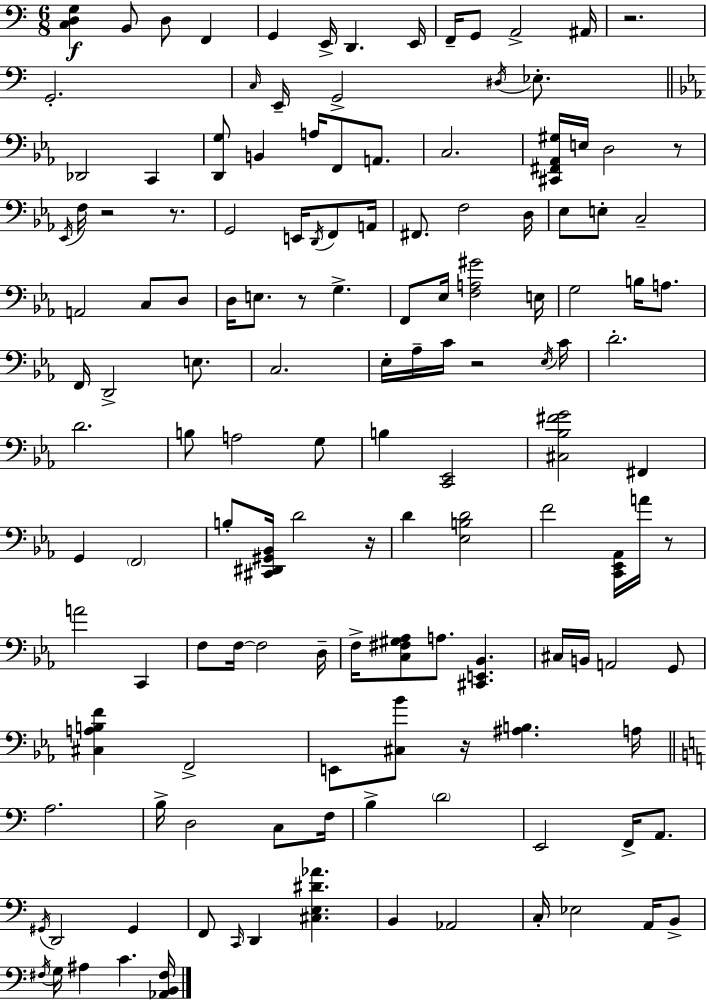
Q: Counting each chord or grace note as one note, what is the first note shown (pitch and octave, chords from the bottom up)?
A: [C3,D3,G3]